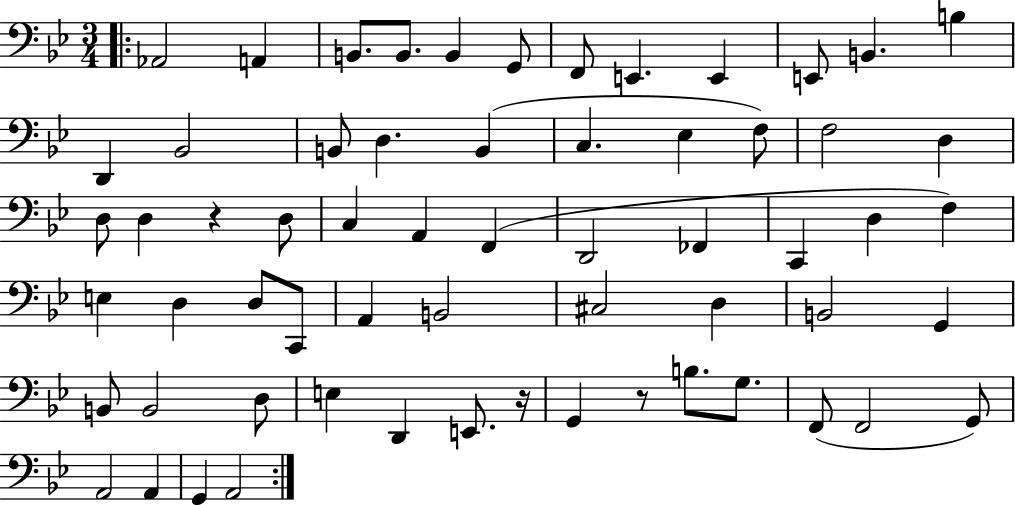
Ab2/h A2/q B2/e. B2/e. B2/q G2/e F2/e E2/q. E2/q E2/e B2/q. B3/q D2/q Bb2/h B2/e D3/q. B2/q C3/q. Eb3/q F3/e F3/h D3/q D3/e D3/q R/q D3/e C3/q A2/q F2/q D2/h Fb2/q C2/q D3/q F3/q E3/q D3/q D3/e C2/e A2/q B2/h C#3/h D3/q B2/h G2/q B2/e B2/h D3/e E3/q D2/q E2/e. R/s G2/q R/e B3/e. G3/e. F2/e F2/h G2/e A2/h A2/q G2/q A2/h